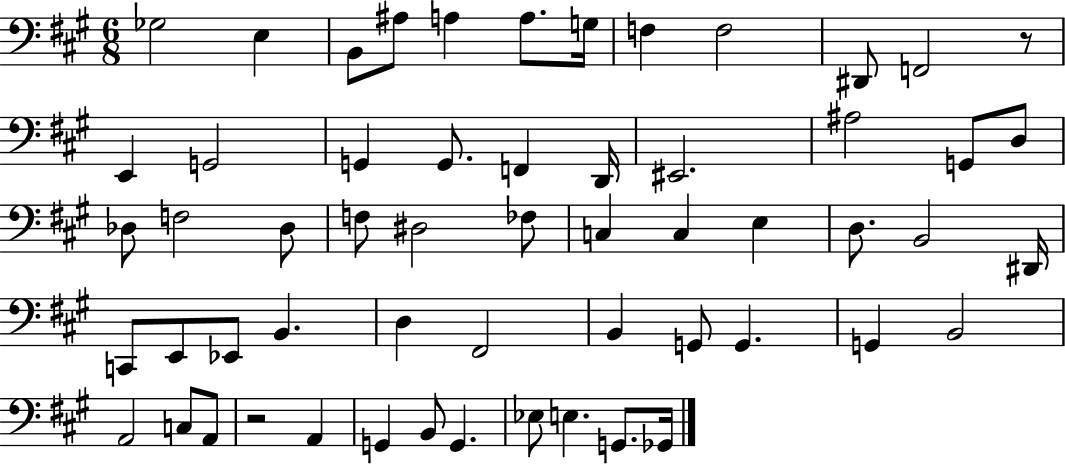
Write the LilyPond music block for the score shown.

{
  \clef bass
  \numericTimeSignature
  \time 6/8
  \key a \major
  ges2 e4 | b,8 ais8 a4 a8. g16 | f4 f2 | dis,8 f,2 r8 | \break e,4 g,2 | g,4 g,8. f,4 d,16 | eis,2. | ais2 g,8 d8 | \break des8 f2 des8 | f8 dis2 fes8 | c4 c4 e4 | d8. b,2 dis,16 | \break c,8 e,8 ees,8 b,4. | d4 fis,2 | b,4 g,8 g,4. | g,4 b,2 | \break a,2 c8 a,8 | r2 a,4 | g,4 b,8 g,4. | ees8 e4. g,8. ges,16 | \break \bar "|."
}